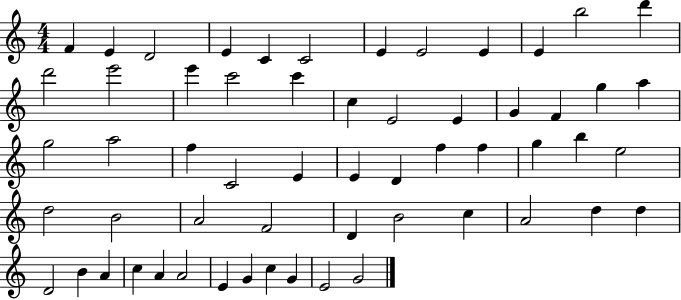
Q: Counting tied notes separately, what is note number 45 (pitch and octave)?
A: D5